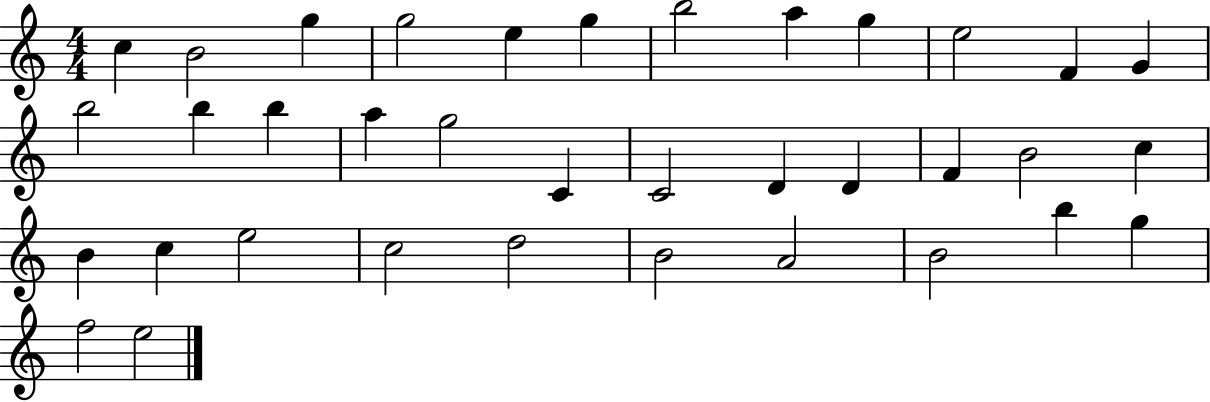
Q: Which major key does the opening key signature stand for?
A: C major